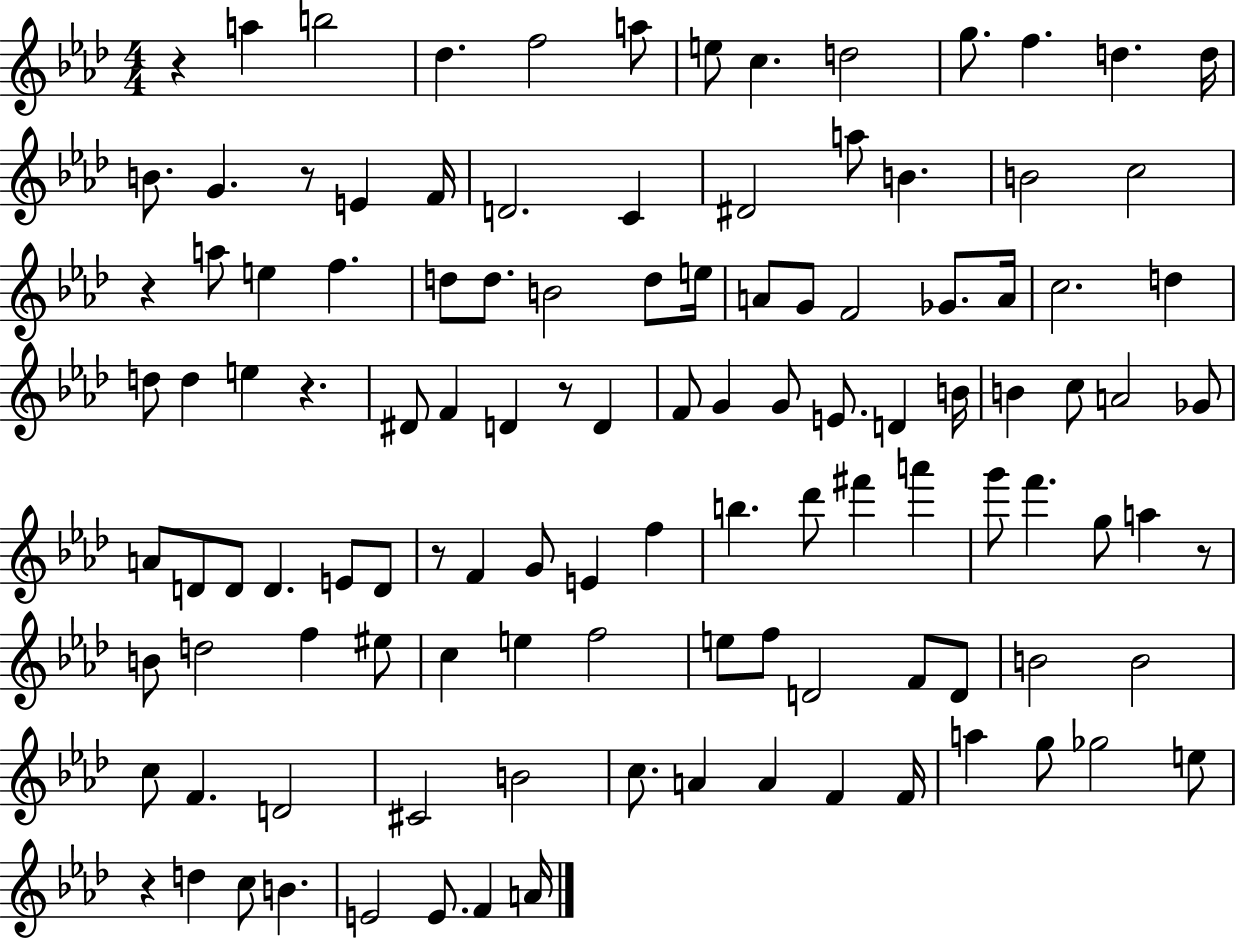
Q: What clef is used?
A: treble